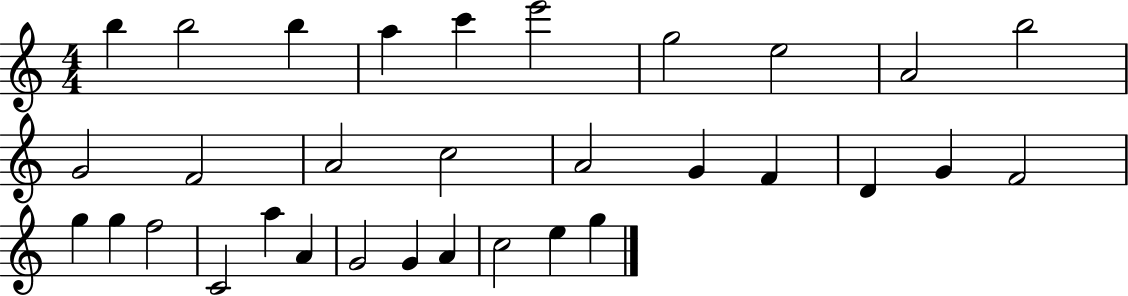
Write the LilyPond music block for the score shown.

{
  \clef treble
  \numericTimeSignature
  \time 4/4
  \key c \major
  b''4 b''2 b''4 | a''4 c'''4 e'''2 | g''2 e''2 | a'2 b''2 | \break g'2 f'2 | a'2 c''2 | a'2 g'4 f'4 | d'4 g'4 f'2 | \break g''4 g''4 f''2 | c'2 a''4 a'4 | g'2 g'4 a'4 | c''2 e''4 g''4 | \break \bar "|."
}